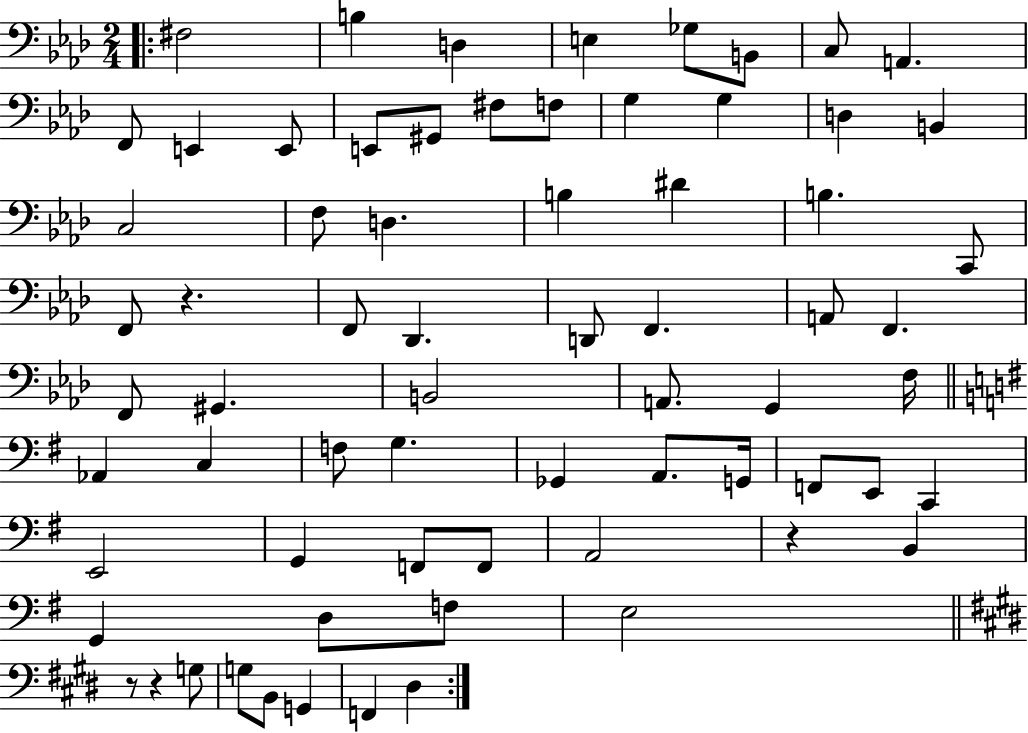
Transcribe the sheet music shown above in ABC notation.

X:1
T:
M:2/4
L:1/8
K:Ab clef=bass
|: ^F,4 | =B,2 =D,2 | =E,2 _G, =B,, | C, =A,,3 |
F,, =E,,2 =E,, | =E,, ^G,, ^F, =F, | G,2 G,2 | =D,2 =B,,2 |
C,4 | F, =D,3 | =B,2 ^D2 | =B,3 C,, |
F,, z3 | F,, D,,3 | =D,, F,,3 | =A,, F,,3 |
F,, ^G,,3 | =B,,4 | =A,,3/2 G,,2 F,/2 ||
K:Em clef=bass
_A,,2 C,2 | =F, G,3 | _G,,2 A,,3/2 =G,,/2 | =F,, E,, C,,2 |
E,,4 | G,,2 =F,, =F,, | A,,4 | z2 B,,2 |
G,,2 D, =F, | E,4 ||
K:E clef=bass
z z2 =G, | =G, B,, =G,,2 | =F,,2 D,2 :|